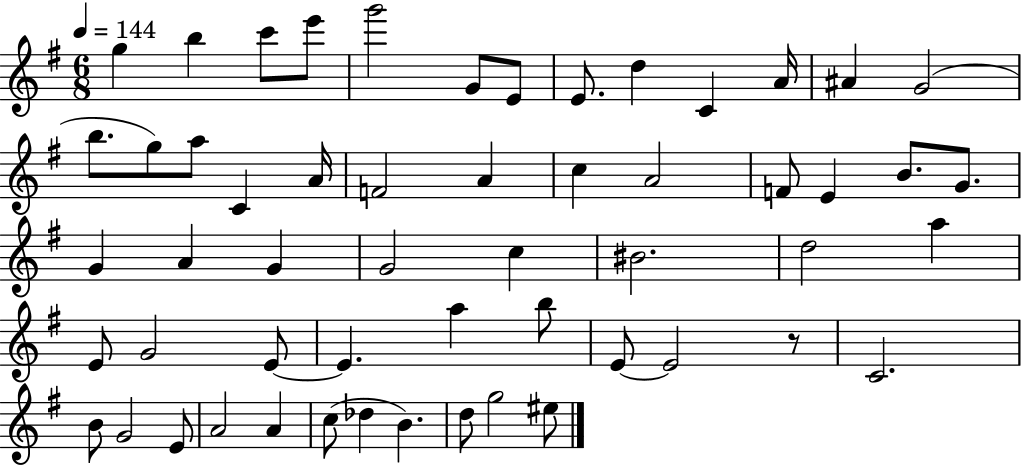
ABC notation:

X:1
T:
M:6/8
L:1/8
Q:1/4=144
K:G
g2 b2 c' e' | g'4 G E | E3/2 d2 C2 A/2 | ^A2 (G4 |
b3/2 g) a C2 A/2 | =F4 A2 | c2 A4 | =F E2 B3/2 G3/2 |
G2 A2 G2 | G4 c2 | ^B6 | d4 a2 |
E G4 E- | E3 a2 b | E- E4 z | C6 |
B G4 E | A4 A2 | (c _d2 B3) | d g4 ^e |]